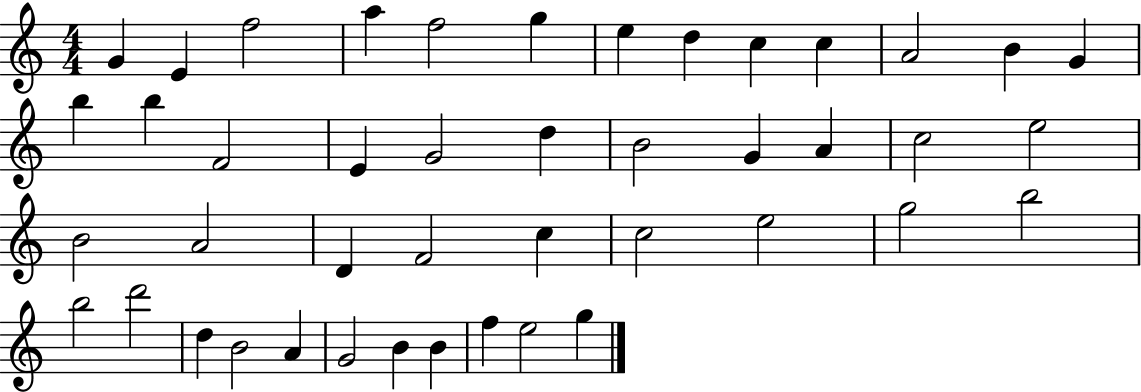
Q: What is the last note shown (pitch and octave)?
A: G5